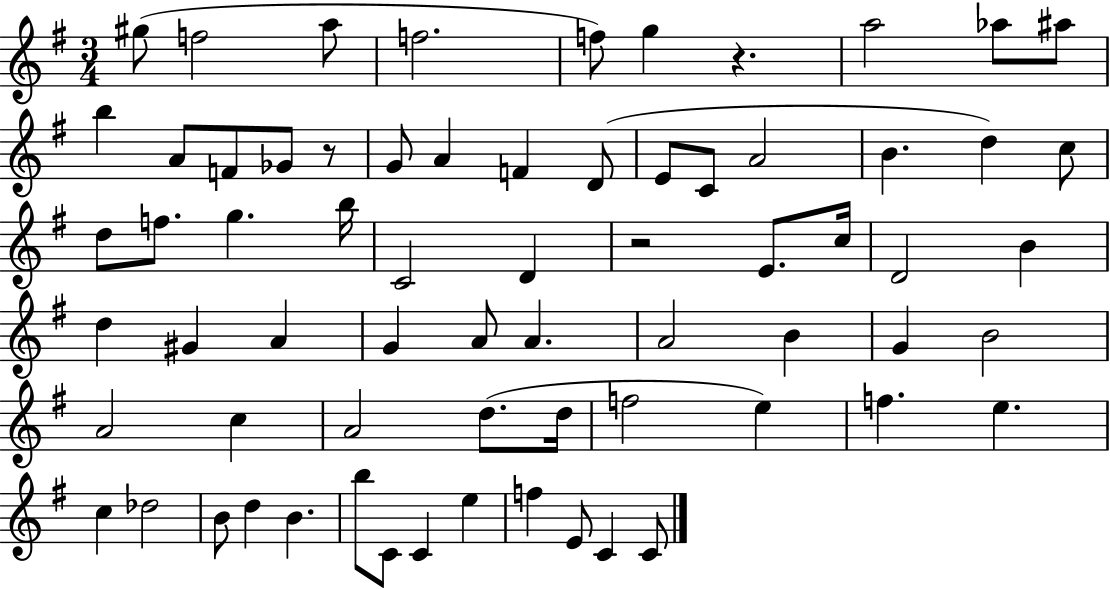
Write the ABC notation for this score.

X:1
T:
M:3/4
L:1/8
K:G
(^g =f4 a | =f6 | =f) g2 z3 | a4 _a ^a |
b2 A =F _G z | G A2 =F2 (D | E C A4 | B3 d2) c |
d =f3/2 g3 b/2 | C4 D2 | z4 E3/2 c/2 | D4 B2 |
d2 ^G2 A2 | G2 A A3 | A4 B2 | G2 B4 |
A4 c2 | A4 (d3/2 d/2 | =f4 e2) | =f3 e3 |
c2 _d4 | B d2 B3 | b C C2 e2 | =f2 E C2 C |]